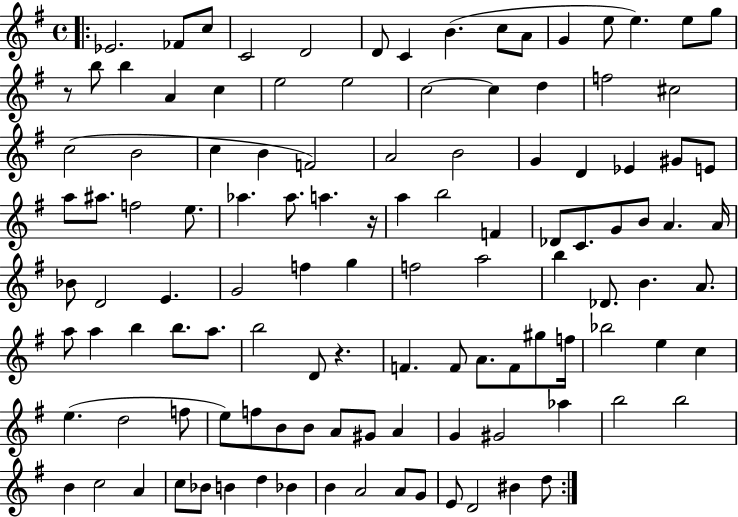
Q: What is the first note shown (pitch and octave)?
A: Eb4